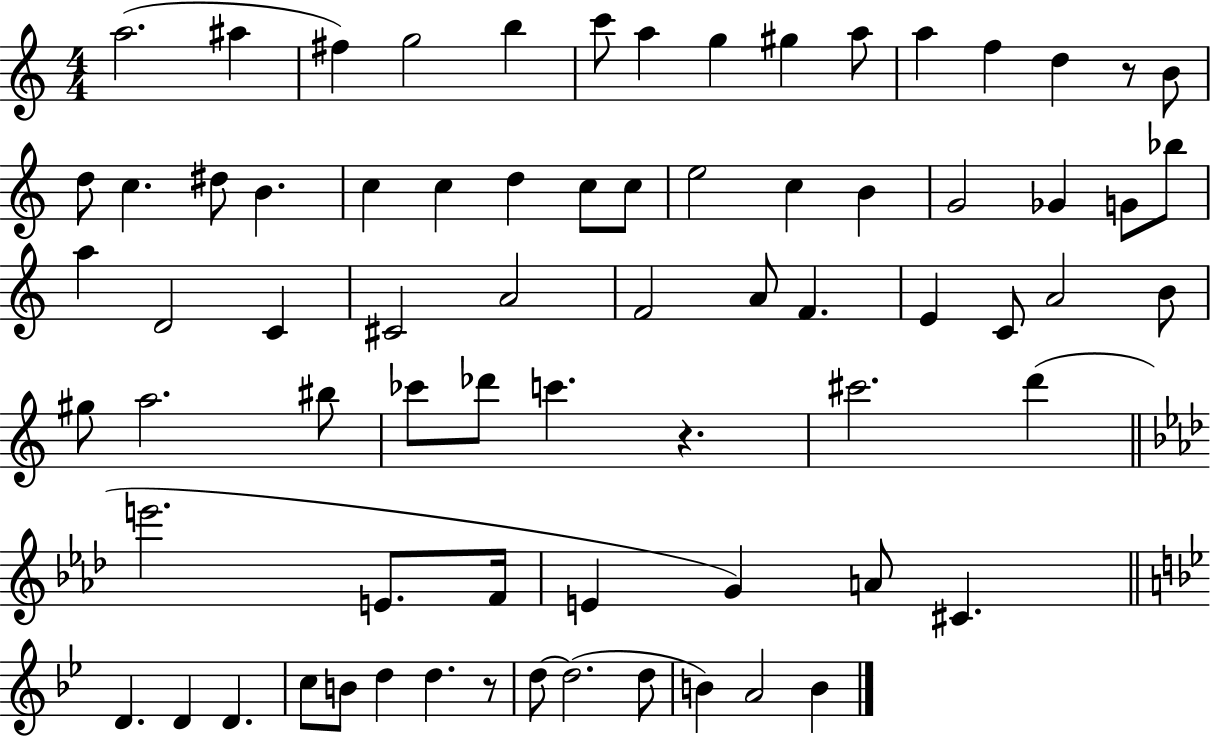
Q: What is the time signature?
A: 4/4